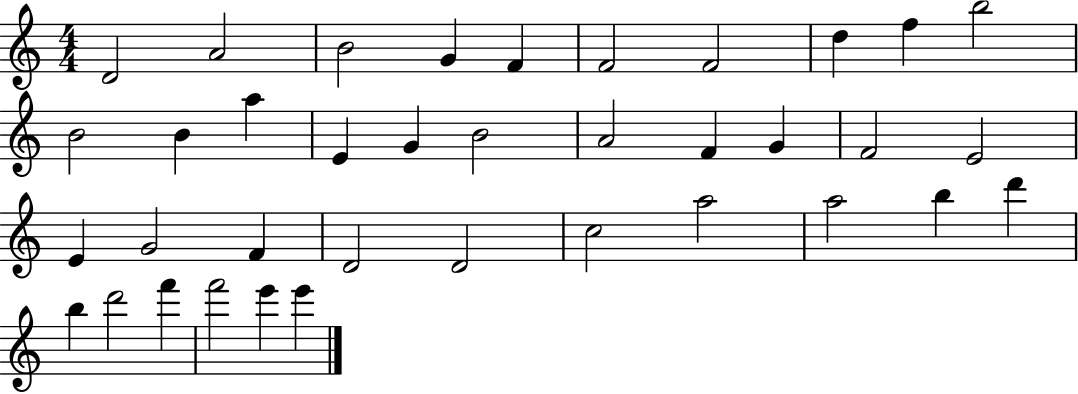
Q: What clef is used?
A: treble